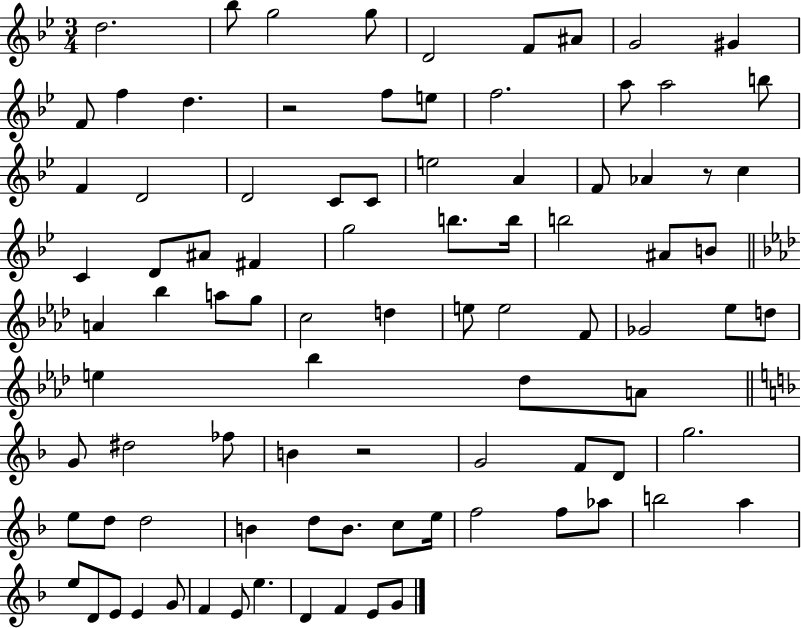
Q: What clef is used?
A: treble